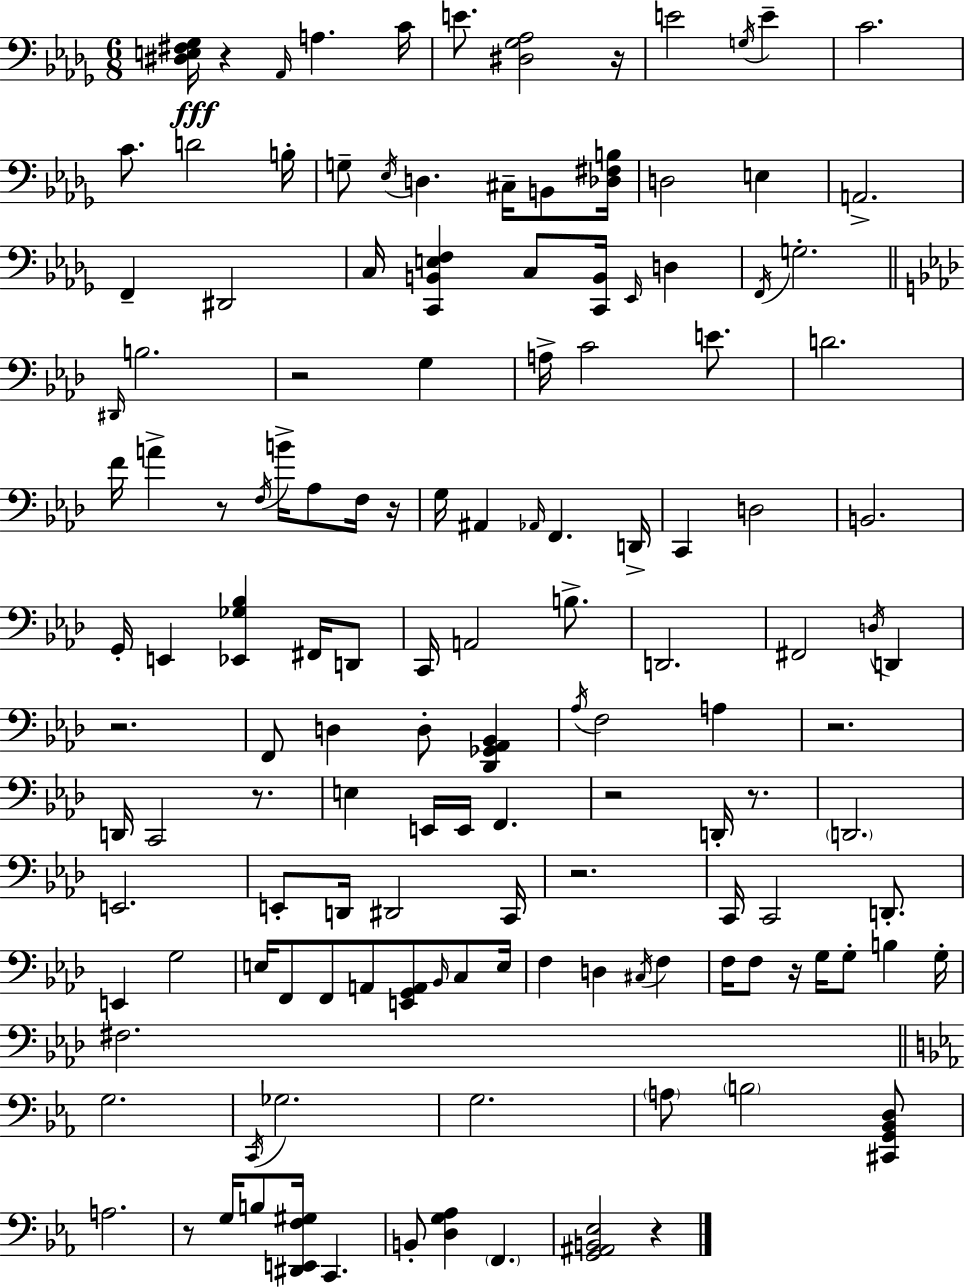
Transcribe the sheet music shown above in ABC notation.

X:1
T:
M:6/8
L:1/8
K:Bbm clef=bass
!fff![^D,=E,^F,G,]/2 z2 {A,,/2} =A,3 C/2 | =E3/2 [^D,G,A,]4 z/2 | =E4 {/=G,/2} !tenuto!=E2 | C6 |
C3/2 =D4 .=B,/2 | !tenuto!=G, {/E,/2} =D,3 !tenuto!^C,/2 =B,, [_D,^F,=B,]/2 | =D,4 =E,2 | !accent!=A,,6 |
!tenuto!F,,2 ^D,,4 | C,/2 [C,,=B,,=E,F,]2 C, [C,,=B,,]/2 {_E,,/2} =D,2 | {/F,,/2} .=G,6 ||
K:Ab clef=bass
{^D,,/2} =B,6 | z4 G,2 | !accent!=A,/2 C4 =E3/2 | =D6 |
F/2 !accent!=A2 z {/F,/2} !accent!=B/2 _A, F,/2 z/2 | G,/2 ^A,,2 {_A,,/2} F,,3 !accent!=D,,/2 | C,,2 =D,4 | =B,,6 |
.G,,/2 =E,,2 [_E,,_G,B,]2 ^F,,/2 =D,, | C,,/2 =A,,4 !accent!=B,3/2 | =D,,6 | ^F,,4 {/=D,/2} =D,,2 |
z6 | F,, =D,2 .=D, [_D,,_G,,A,,B,,]2 | {/A,/2} F,4 =A,2 | z6 |
=D,,/2 C,,4 z3/2 | =E,2 =E,,/2 =E,,/2 F,,3 | z4 .=D,,/2 z3/2 | =D,,6 |
=E,,6 | .=E,, =D,,/2 ^D,,4 C,,/2 | z6 | C,,/2 C,,4 .=D,,3/2 |
=E,,2 G,4 | =E,/2 F,, F,, =A,, [=E,,G,,=A,,] {B,,/2} C, =E,/2 | F,2 =D,2 {/^C,/2} F,2 | F,/2 F, z/2 G,/2 .G, =B,2 .G,/2 |
^F,6 ||
K:Eb clef=bass
G,6 | {/C,,/2} _G,6 | G,6 | =A, =B,4 [^C,,G,,_B,,D,] |
=A,6 | z G,/2 =B, [^D,,=E,,F,^G,]/2 C,,3 | .=B,, [D,G,A,]2 F,,3 | [G,,^A,,=B,,E,]4 z2 |]